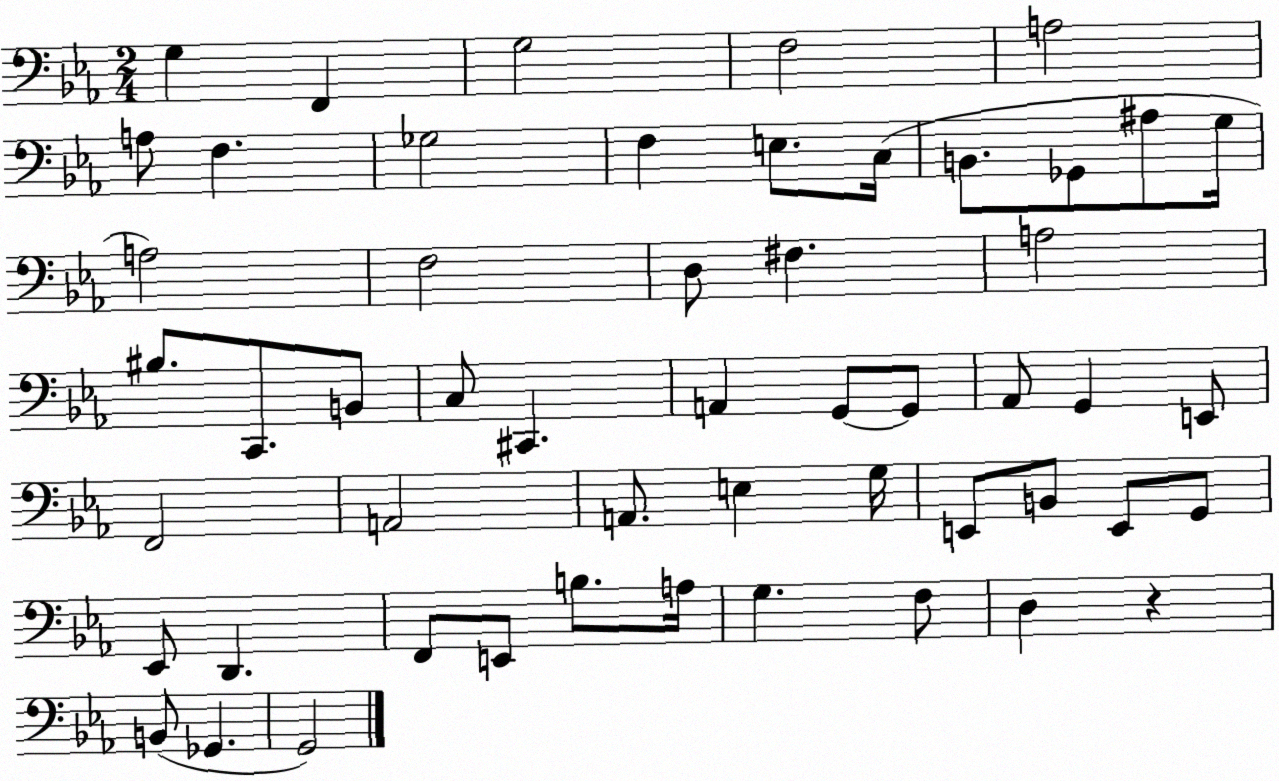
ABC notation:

X:1
T:
M:2/4
L:1/8
K:Eb clef=bass
G,2 F,,2 | G,4 | F,4 | =A,4 |
=A, F,3 | _G,4 | F,2 =E,3/2 (C,/2 | =B,,3/2 _G,, ^A, =G,/2 |
=A,4) | F,4 | D, ^F,3 | =A,4 |
^B,3/2 C,,3/2 =B,, | C, ^C,,3 | =A,,2 G,,- G,, | A,, G,,2 =E,, |
F,,4 | =A,,4 | =A,,3/2 =E,2 G,/2 | =E,, =B,, =E,, G,, |
E,, D,,3 | F,, =E,, =B,3/2 =A,/2 | G,3 F, | D,2 z2 |
(=B,, _G,,3 | G,,4) |]